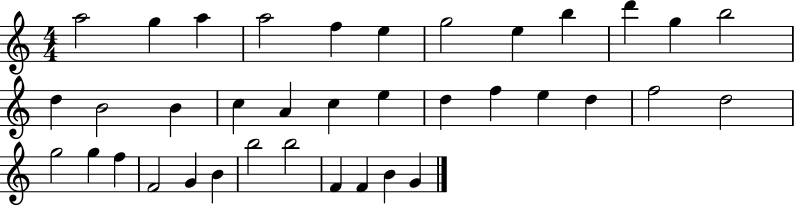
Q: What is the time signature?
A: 4/4